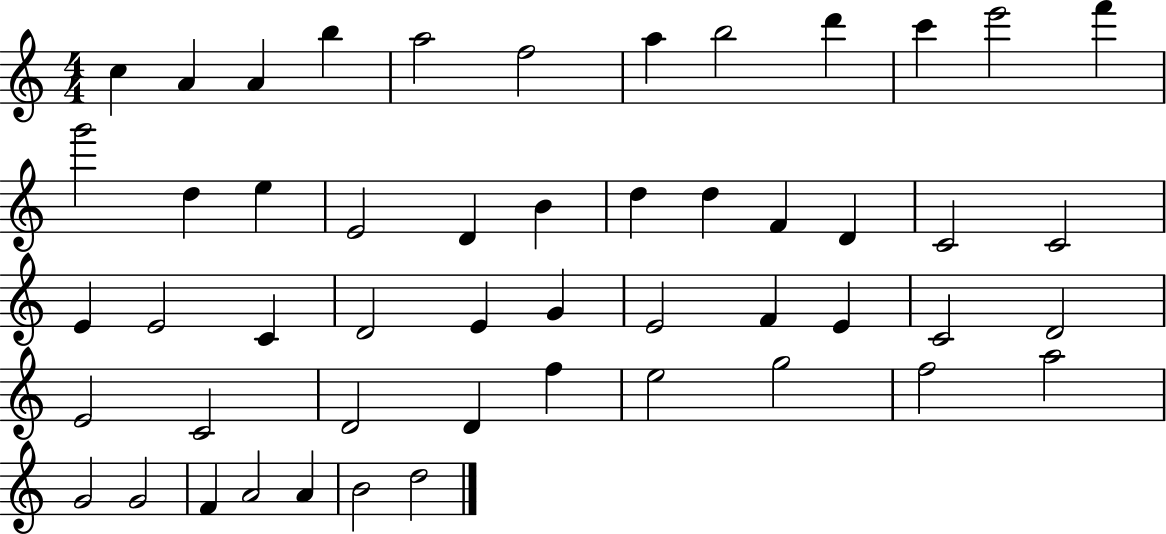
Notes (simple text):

C5/q A4/q A4/q B5/q A5/h F5/h A5/q B5/h D6/q C6/q E6/h F6/q G6/h D5/q E5/q E4/h D4/q B4/q D5/q D5/q F4/q D4/q C4/h C4/h E4/q E4/h C4/q D4/h E4/q G4/q E4/h F4/q E4/q C4/h D4/h E4/h C4/h D4/h D4/q F5/q E5/h G5/h F5/h A5/h G4/h G4/h F4/q A4/h A4/q B4/h D5/h